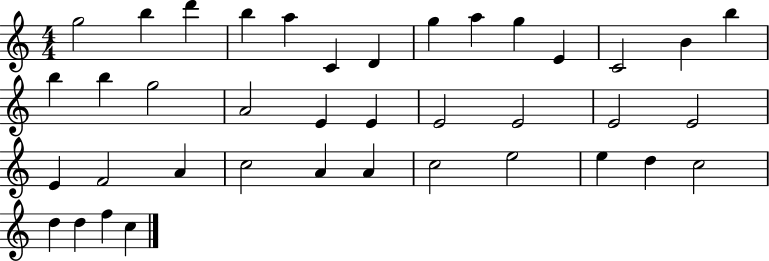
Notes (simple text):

G5/h B5/q D6/q B5/q A5/q C4/q D4/q G5/q A5/q G5/q E4/q C4/h B4/q B5/q B5/q B5/q G5/h A4/h E4/q E4/q E4/h E4/h E4/h E4/h E4/q F4/h A4/q C5/h A4/q A4/q C5/h E5/h E5/q D5/q C5/h D5/q D5/q F5/q C5/q